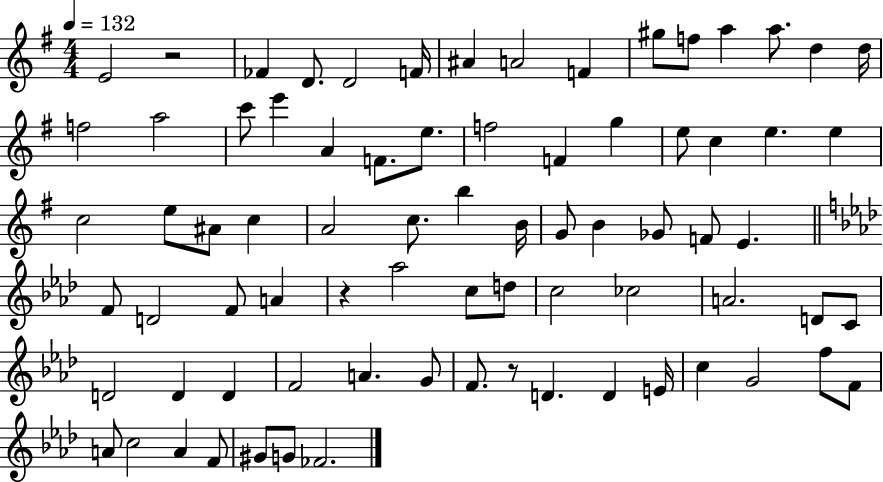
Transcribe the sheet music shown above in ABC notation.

X:1
T:
M:4/4
L:1/8
Q:1/4=132
K:G
E4 z4 | _F2 D3/2 D4 =F/2 | ^A2 =A4 =F2 | ^g =f a2 a3/2 d2 d/2 |
=f4 a4 | c' e'2 A2 =F3/2 e3/2 | =f4 =F2 g2 | e c2 e3 e2 |
c4 e ^A c2 | A4 c3/2 b2 B/2 | G B2 _G =F E3 ||
K:Ab
F =D4 F =A2 | z2 a4 c =d | c4 _c4 | =A6 =D C |
=D4 =D2 =D2 | F4 =A3 G | F3/2 z =D3 =D2 =E/2 | c2 G4 f F |
=A c4 =A2 F | ^G =G _F6 |]